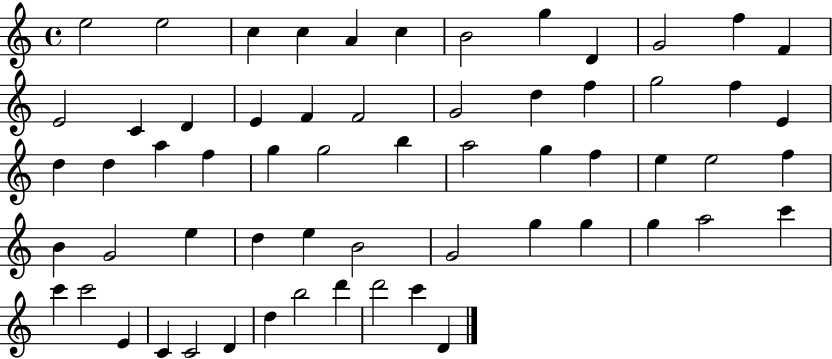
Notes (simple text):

E5/h E5/h C5/q C5/q A4/q C5/q B4/h G5/q D4/q G4/h F5/q F4/q E4/h C4/q D4/q E4/q F4/q F4/h G4/h D5/q F5/q G5/h F5/q E4/q D5/q D5/q A5/q F5/q G5/q G5/h B5/q A5/h G5/q F5/q E5/q E5/h F5/q B4/q G4/h E5/q D5/q E5/q B4/h G4/h G5/q G5/q G5/q A5/h C6/q C6/q C6/h E4/q C4/q C4/h D4/q D5/q B5/h D6/q D6/h C6/q D4/q